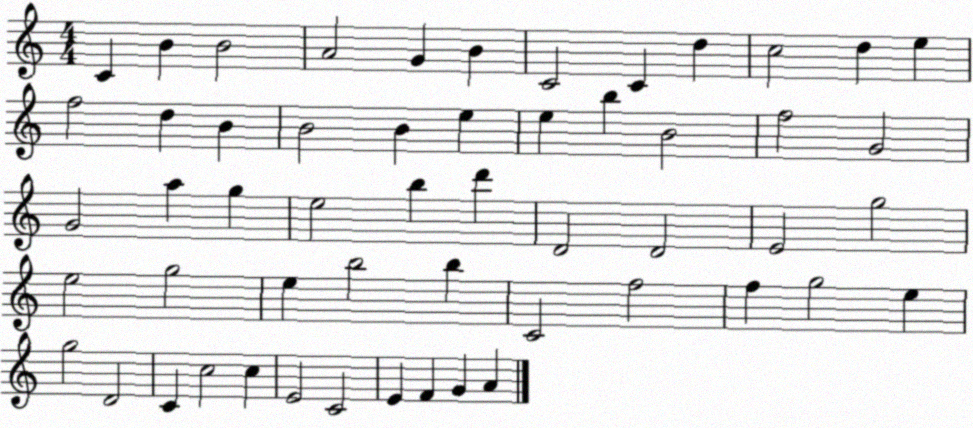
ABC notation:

X:1
T:
M:4/4
L:1/8
K:C
C2 B2 B4 | A4 G2 B2 | C4 C2 d2 | c4 d2 e2 |
f4 d2 B2 | B4 B2 e2 | e2 b2 B4 | f4 G4 |
G4 a2 g2 | e4 b2 d'2 | D4 D4 | E4 g4 |
e4 g4 | e2 b4 b2 | C4 f4 | f2 g4 e2 |
g4 D4 | C2 c4 c2 | E4 C4 | E2 F2 G2 A2 |]